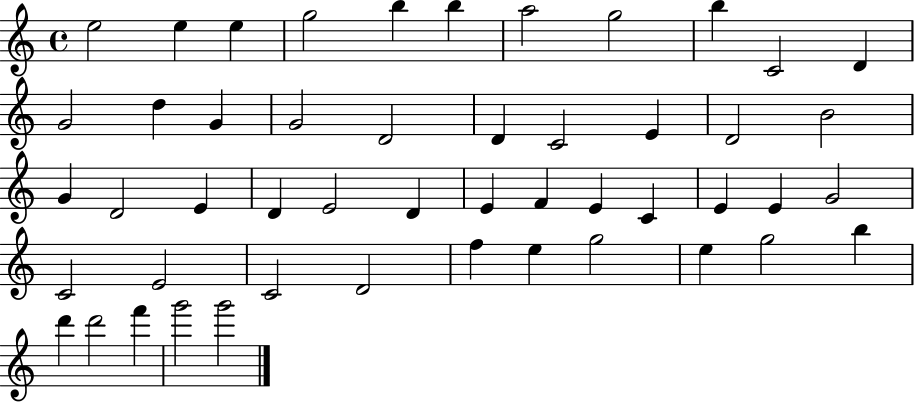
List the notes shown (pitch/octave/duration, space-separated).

E5/h E5/q E5/q G5/h B5/q B5/q A5/h G5/h B5/q C4/h D4/q G4/h D5/q G4/q G4/h D4/h D4/q C4/h E4/q D4/h B4/h G4/q D4/h E4/q D4/q E4/h D4/q E4/q F4/q E4/q C4/q E4/q E4/q G4/h C4/h E4/h C4/h D4/h F5/q E5/q G5/h E5/q G5/h B5/q D6/q D6/h F6/q G6/h G6/h